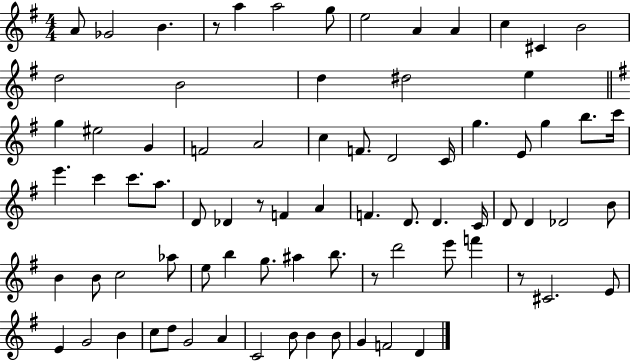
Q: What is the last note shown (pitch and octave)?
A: D4